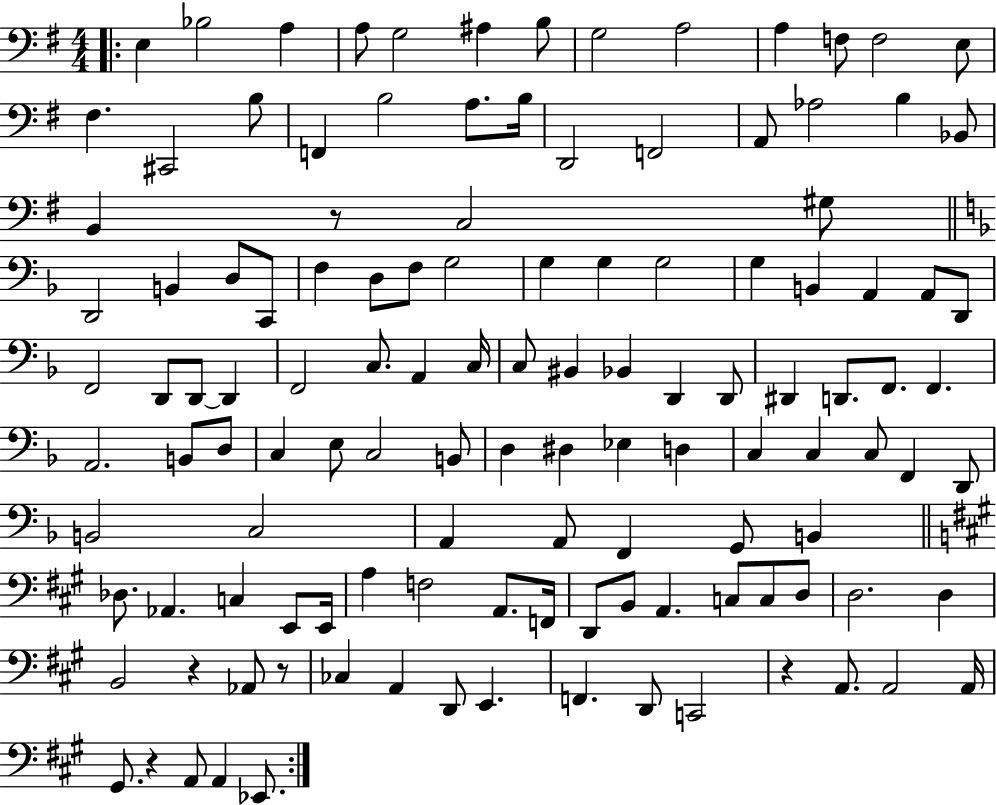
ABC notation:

X:1
T:
M:4/4
L:1/8
K:G clef=bass
|: E,2 _B,4 A,2 | A, G,4 ^A,2 B, | G,4 A,4 | A,2 =F, =F,4 E, |
F,3 ^C,,4 B, | =F,,2 B,4 A,3/2 B,/2 | D,,4 =F,,4 | A,, _A,4 B,2 _B,, |
B,,2 z C,4 ^G, ||
K:Dm clef=bass
D,,4 =B,,2 D, C,, | F,2 D, F, G,4 | G,2 G,2 G,4 | G,2 =B,,2 A,,2 A,, D,, |
F,,4 D,, D,,- D,,2 | F,,4 C,3/2 A,,2 C,/2 | C, ^B,,2 _B,,2 D,,2 D,, | ^D,,2 =D,,3/2 F,,3/2 F,,3 |
A,,6 =B,, D, | C,2 E, C,4 =B,, | D,2 ^D,2 _E,2 =D,2 | C,2 C,2 C, F,,2 D,, |
=B,,4 C,4 | A,,2 A,, F,,2 G,, =B,,2 ||
K:A clef=bass
_D,3/2 _A,,3 =C,2 E,, E,,/2 | A,2 =F,4 A,,3/2 =F,,/2 | D,, B,, A,,3 =C, =C, D, | D,6 D,2 |
B,,4 z2 _A,, z | _C,2 A,,2 D,, E,,3 | =F,,3 D,, =C,,4 | z2 A,,3/2 A,,4 A,,/2 |
G,,3/2 z2 A,, A,,2 _E,,3/2 :|